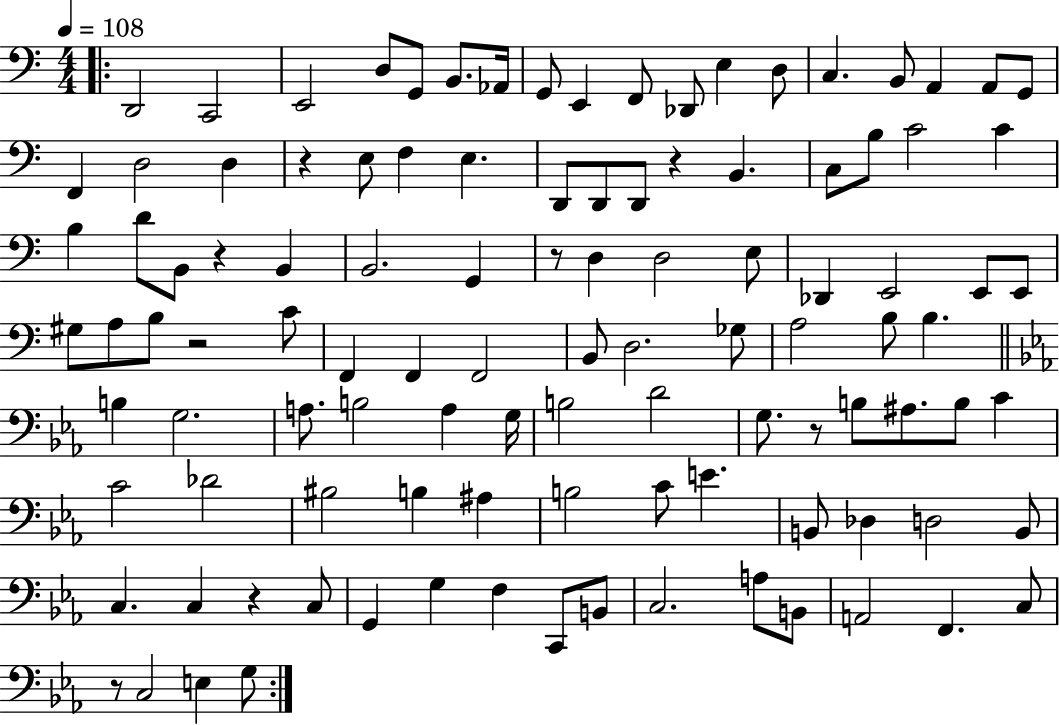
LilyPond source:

{
  \clef bass
  \numericTimeSignature
  \time 4/4
  \key c \major
  \tempo 4 = 108
  \repeat volta 2 { \bar ".|:" d,2 c,2 | e,2 d8 g,8 b,8. aes,16 | g,8 e,4 f,8 des,8 e4 d8 | c4. b,8 a,4 a,8 g,8 | \break f,4 d2 d4 | r4 e8 f4 e4. | d,8 d,8 d,8 r4 b,4. | c8 b8 c'2 c'4 | \break b4 d'8 b,8 r4 b,4 | b,2. g,4 | r8 d4 d2 e8 | des,4 e,2 e,8 e,8 | \break gis8 a8 b8 r2 c'8 | f,4 f,4 f,2 | b,8 d2. ges8 | a2 b8 b4. | \break \bar "||" \break \key ees \major b4 g2. | a8. b2 a4 g16 | b2 d'2 | g8. r8 b8 ais8. b8 c'4 | \break c'2 des'2 | bis2 b4 ais4 | b2 c'8 e'4. | b,8 des4 d2 b,8 | \break c4. c4 r4 c8 | g,4 g4 f4 c,8 b,8 | c2. a8 b,8 | a,2 f,4. c8 | \break r8 c2 e4 g8 | }
}